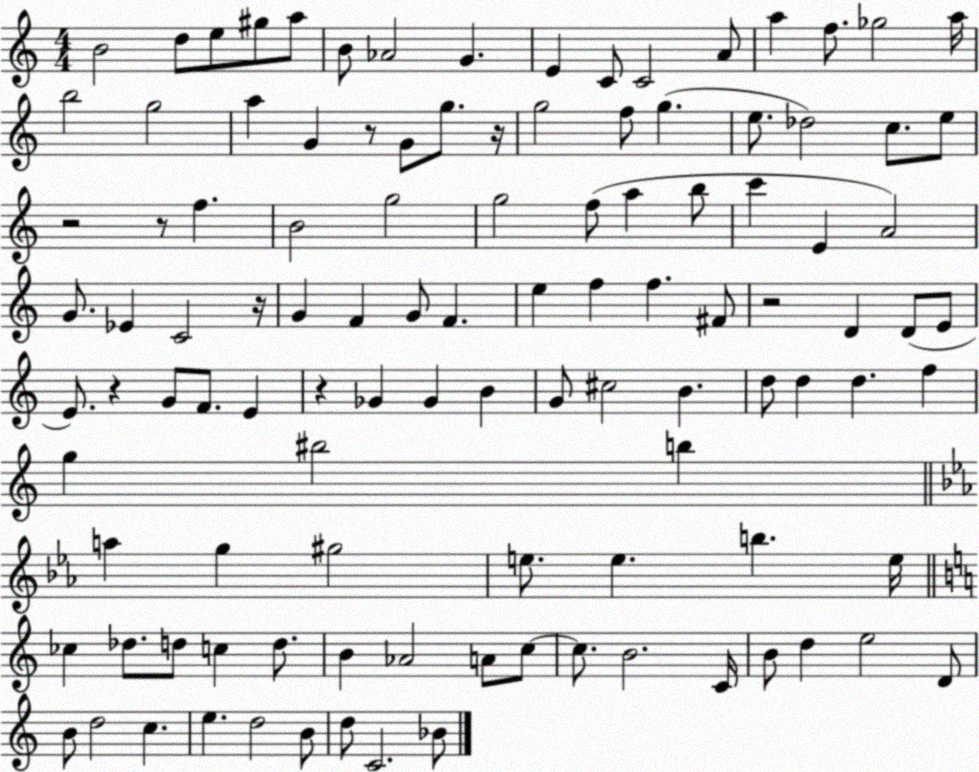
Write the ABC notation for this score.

X:1
T:
M:4/4
L:1/8
K:C
B4 d e ^g a | B _A4 G3 | E2 C C4 A | a2 f3/2 _g4 a/2 |
b4 g4 | a2 G2 z G g3/2 z/2 | g4 f (g3 | e3/2 _d4) c3/2 e |
z4 z f3 | B4 g4 | g4 (f a2 b | c'2 E2 A4) |
G3/2 _E2 C4 z/2 | G2 F2 G F3 | e2 f2 f3 ^F | z4 D2 (D E |
E3/2) z2 G F3/2 E2 | z2 _G2 _G2 B2 | G ^c4 B3 | d d2 d3 f2 |
g2 ^b4 =b2 ||
K:Eb
=a2 g2 ^g4 | =e3/2 =e3 =b3 =e/2 ||
K:C
_c2 _d3/2 =d =c2 =d3/2 | B2 _A4 =A c- | c3/2 B6 C/2 | B d2 e4 D |
B d4 c3 | e3 d4 B | d C6 _B |]